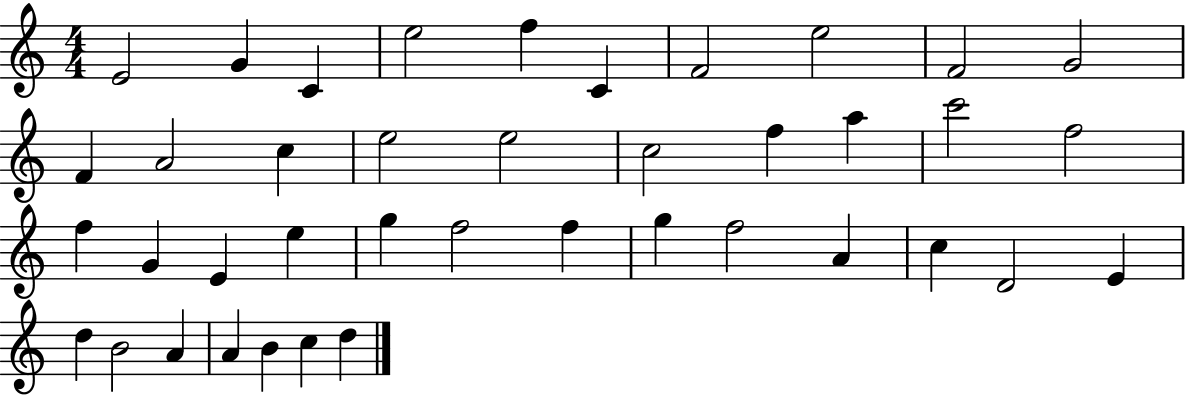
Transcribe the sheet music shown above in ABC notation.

X:1
T:
M:4/4
L:1/8
K:C
E4 G2 C2 | e4 f2 C2 | F4 e4 | F4 G4 |
F2 A4 c2 | e4 e4 | c4 f2 a2 | c'4 f4 |
f2 G2 E2 e2 | g2 f4 f2 | g2 f4 A2 | c2 D4 E2 |
d2 B4 A2 | A2 B2 c2 d2 |]